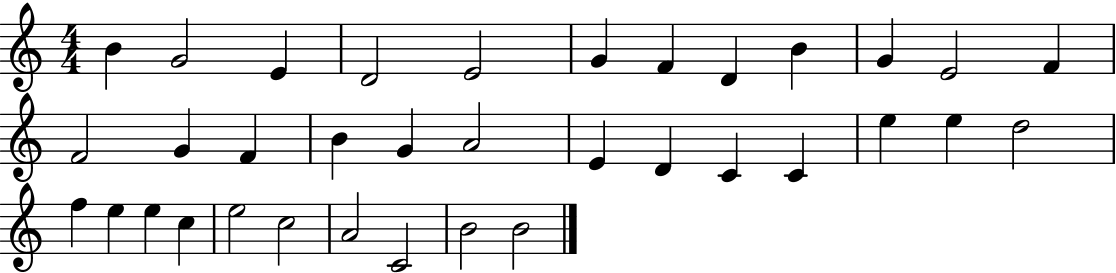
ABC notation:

X:1
T:
M:4/4
L:1/8
K:C
B2 G4 E2 | D4 E4 | G2 F2 D2 B2 | G2 E4 F2 |
F4 G2 F2 | B2 G2 A4 | E2 D2 C2 C2 | e2 e2 d4 |
f2 e2 e2 c2 | e4 c4 | A4 C4 | B4 B4 |]